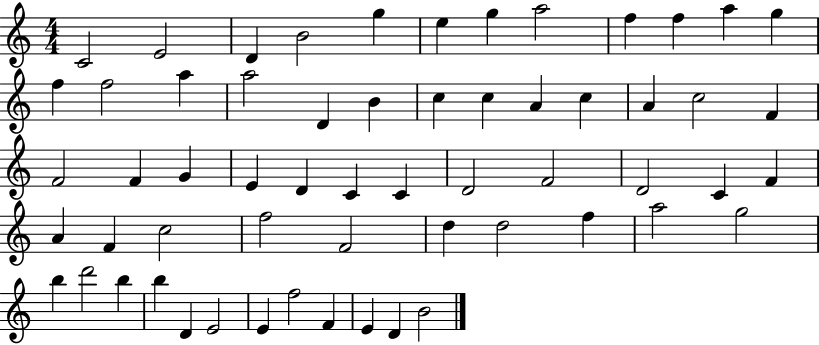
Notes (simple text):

C4/h E4/h D4/q B4/h G5/q E5/q G5/q A5/h F5/q F5/q A5/q G5/q F5/q F5/h A5/q A5/h D4/q B4/q C5/q C5/q A4/q C5/q A4/q C5/h F4/q F4/h F4/q G4/q E4/q D4/q C4/q C4/q D4/h F4/h D4/h C4/q F4/q A4/q F4/q C5/h F5/h F4/h D5/q D5/h F5/q A5/h G5/h B5/q D6/h B5/q B5/q D4/q E4/h E4/q F5/h F4/q E4/q D4/q B4/h